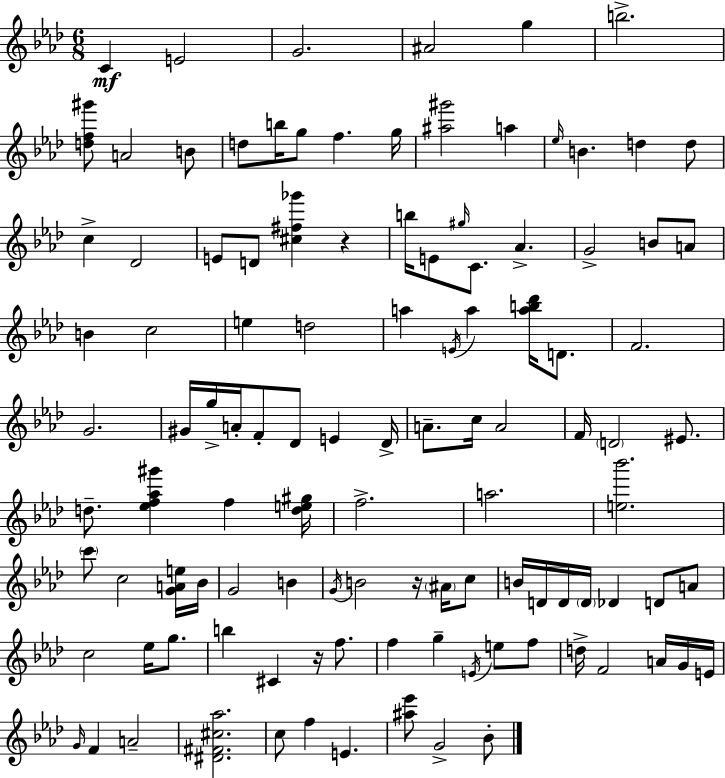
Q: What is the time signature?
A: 6/8